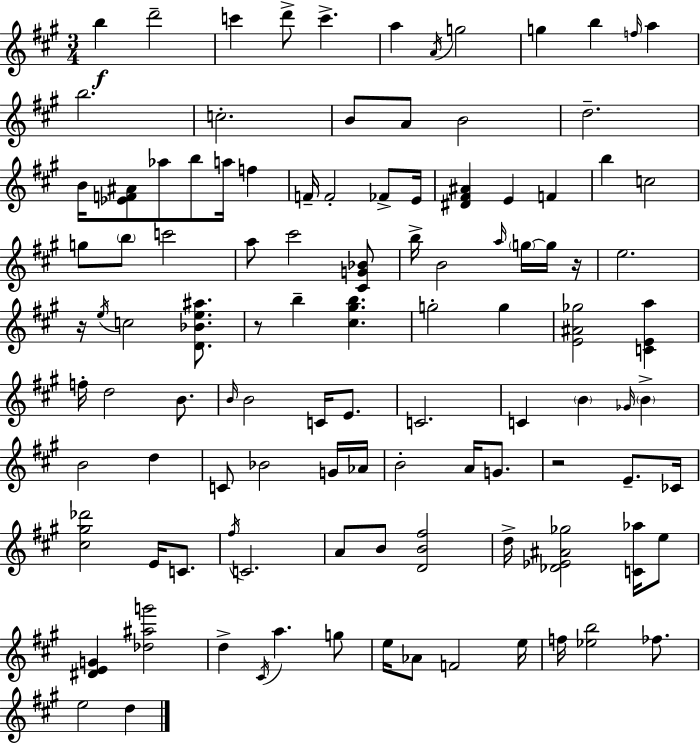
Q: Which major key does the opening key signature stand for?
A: A major